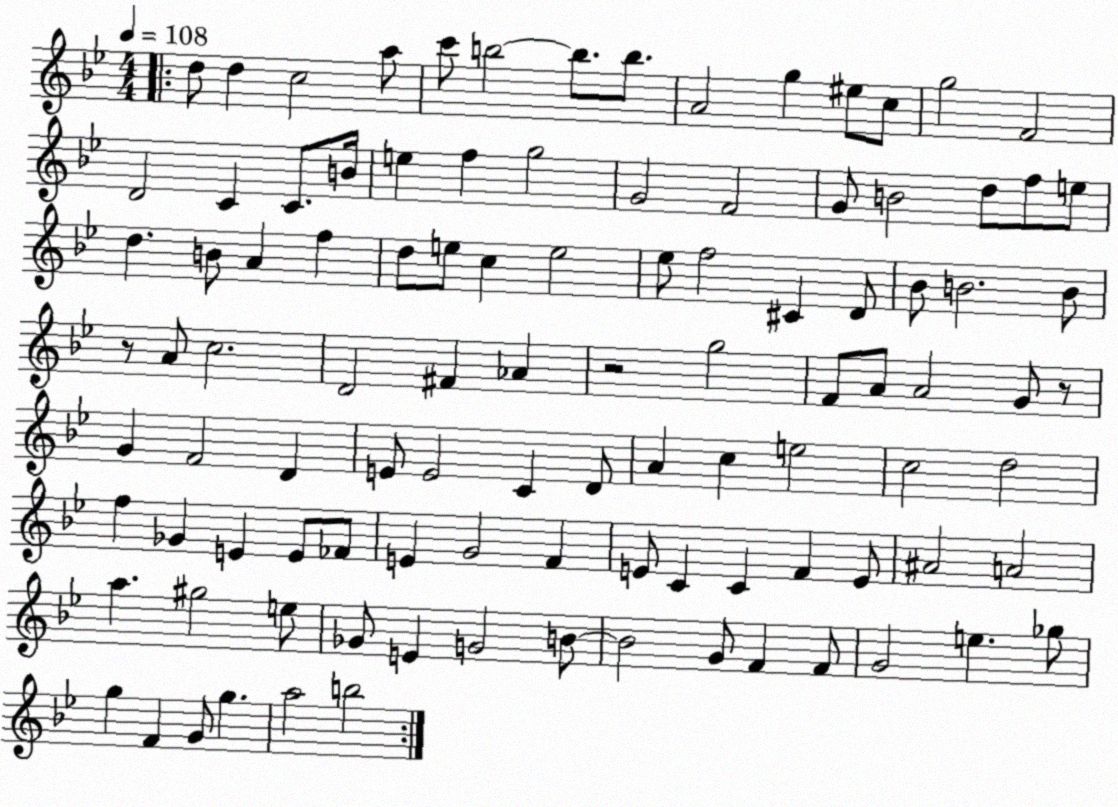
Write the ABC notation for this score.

X:1
T:
M:4/4
L:1/8
Q:1/4=108
K:Bb
|: d d2 c4 a | c' =b4- =b3/2 =b3/2 | A4 g2 ^e c | g4 F4 |
D4 C2 C3/2 =B/2 | =e2 f2 g4 | G4 F4 | G =B4 d f =e |
d3 =B A2 f2 | d =e c2 =e4 | e f4 ^C2 D | B =B6 =B |
z A c6 | D4 ^F2 _A2 | z4 g4 | F A A4 G z |
G2 F4 D2 | =E =E4 C2 D | A2 c2 =e4 | c4 d4 |
f2 _G2 =E2 =E _F | =E2 G4 F2 | =E C2 C2 F2 =E | ^A4 =A4 |
a3 ^g4 =e | _G =E2 =G4 =B- | =B4 G F2 F | G4 =e3 _g |
g2 F2 G g3 | a4 =b4 :|